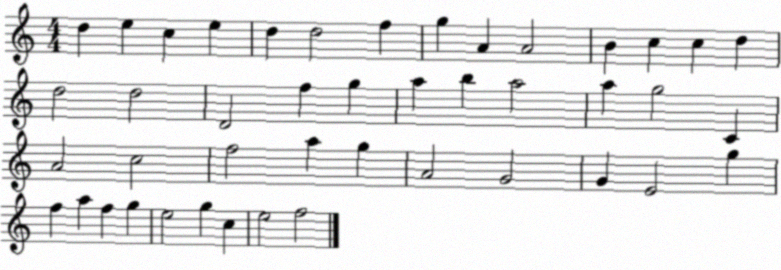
X:1
T:
M:4/4
L:1/8
K:C
d2 e2 c2 e2 | d2 d4 f2 | g2 A2 A4 | B2 c2 c2 d2 |
d4 d4 | D4 f2 g2 | a2 b2 a4 | a2 g4 C2 |
A4 c4 | f4 a2 g2 | A4 G4 | G2 E4 g2 |
f2 a2 f2 g2 | e4 g2 c2 | e4 f4 |]